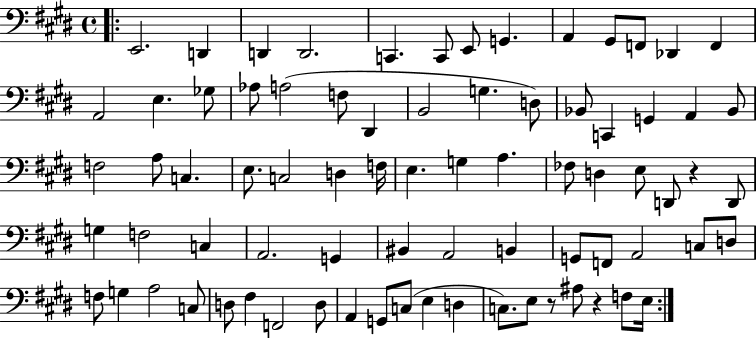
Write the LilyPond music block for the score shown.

{
  \clef bass
  \time 4/4
  \defaultTimeSignature
  \key e \major
  \repeat volta 2 { \bar ".|:" e,2. d,4 | d,4 d,2. | c,4. c,8 e,8 g,4. | a,4 gis,8 f,8 des,4 f,4 | \break a,2 e4. ges8 | aes8 a2( f8 dis,4 | b,2 g4. d8) | bes,8 c,4 g,4 a,4 bes,8 | \break f2 a8 c4. | e8. c2 d4 f16 | e4. g4 a4. | fes8 d4 e8 d,8 r4 d,8 | \break g4 f2 c4 | a,2. g,4 | bis,4 a,2 b,4 | g,8 f,8 a,2 c8 d8 | \break f8 g4 a2 c8 | d8 fis4 f,2 d8 | a,4 g,8 c8( e4 d4 | c8.) e8 r8 ais8 r4 f8 e16 | \break }
}